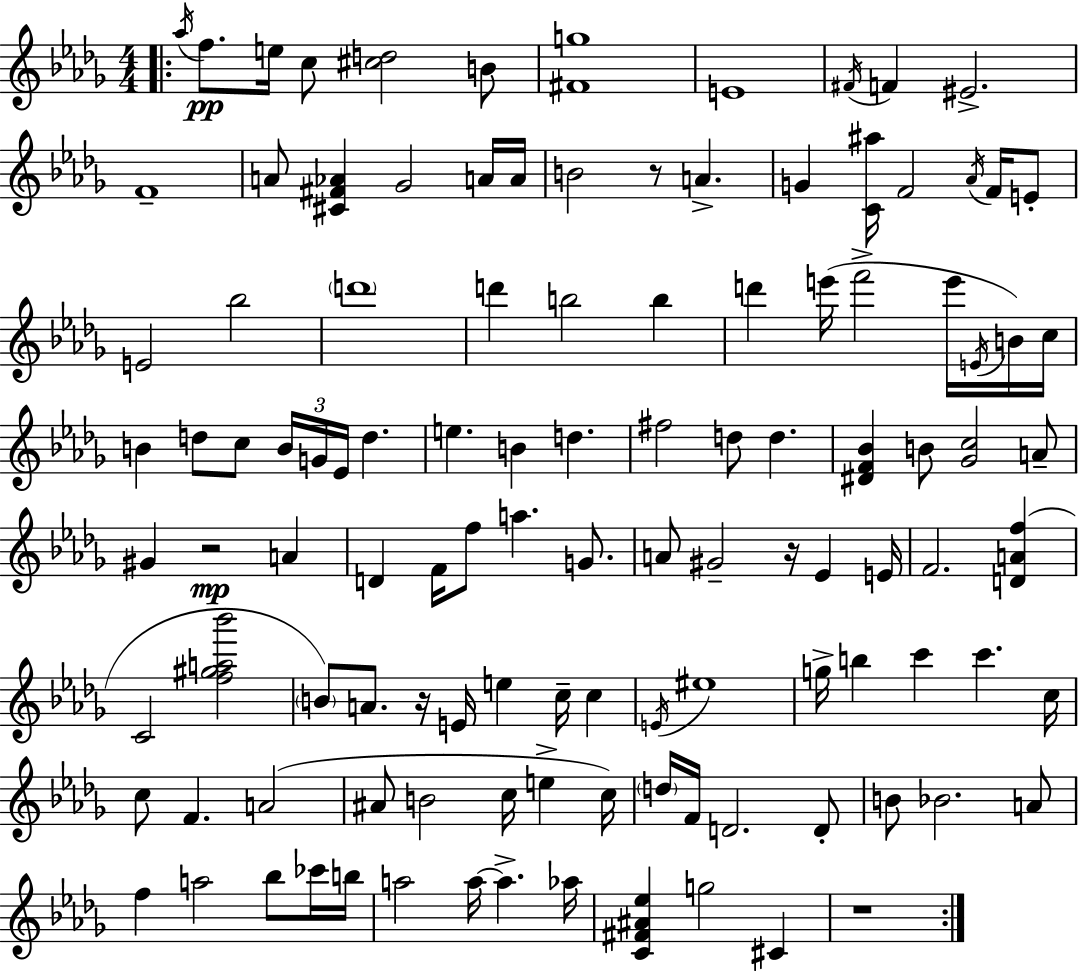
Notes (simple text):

{Ab5/s} F5/e. E5/s C5/e [C#5,D5]/h B4/e [F#4,G5]/w E4/w {F#4/s} F4/q E#4/h. F4/w A4/e [C#4,F#4,Ab4]/q Gb4/h A4/s A4/s B4/h R/e A4/q. G4/q [C4,A#5]/s F4/h {Ab4/s} F4/s E4/e E4/h Bb5/h D6/w D6/q B5/h B5/q D6/q E6/s F6/h E6/s {E4/s} B4/s C5/s B4/q D5/e C5/e 3(B4/s G4/s Eb4/s) D5/q. E5/q. B4/q D5/q. F#5/h D5/e D5/q. [D#4,F4,Bb4]/q B4/e [Gb4,C5]/h A4/e G#4/q R/h A4/q D4/q F4/s F5/e A5/q. G4/e. A4/e G#4/h R/s Eb4/q E4/s F4/h. [D4,A4,F5]/q C4/h [F5,G#5,A5,Bb6]/h B4/e A4/e. R/s E4/s E5/q C5/s C5/q {E4/s} E#5/w G5/s B5/q C6/q C6/q. C5/s C5/e F4/q. A4/h A#4/e B4/h C5/s E5/q C5/s D5/s F4/s D4/h. D4/e B4/e Bb4/h. A4/e F5/q A5/h Bb5/e Cb6/s B5/s A5/h A5/s A5/q. Ab5/s [C4,F#4,A#4,Eb5]/q G5/h C#4/q R/w